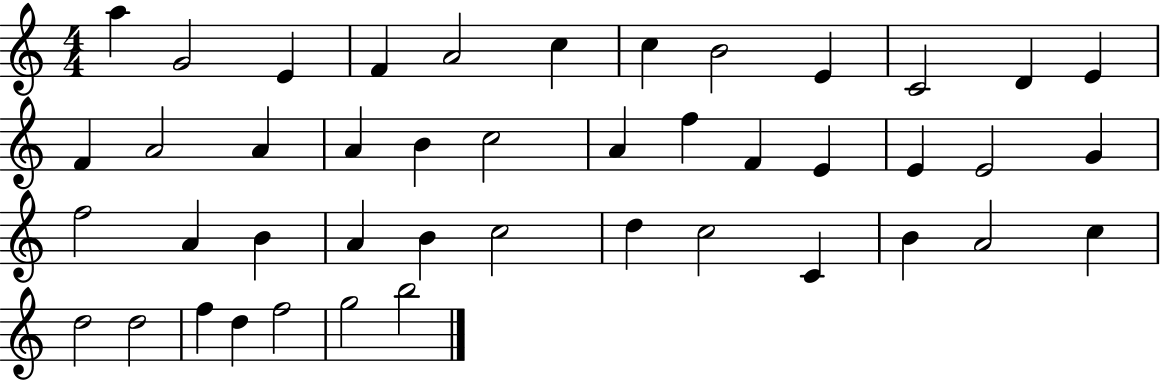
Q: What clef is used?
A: treble